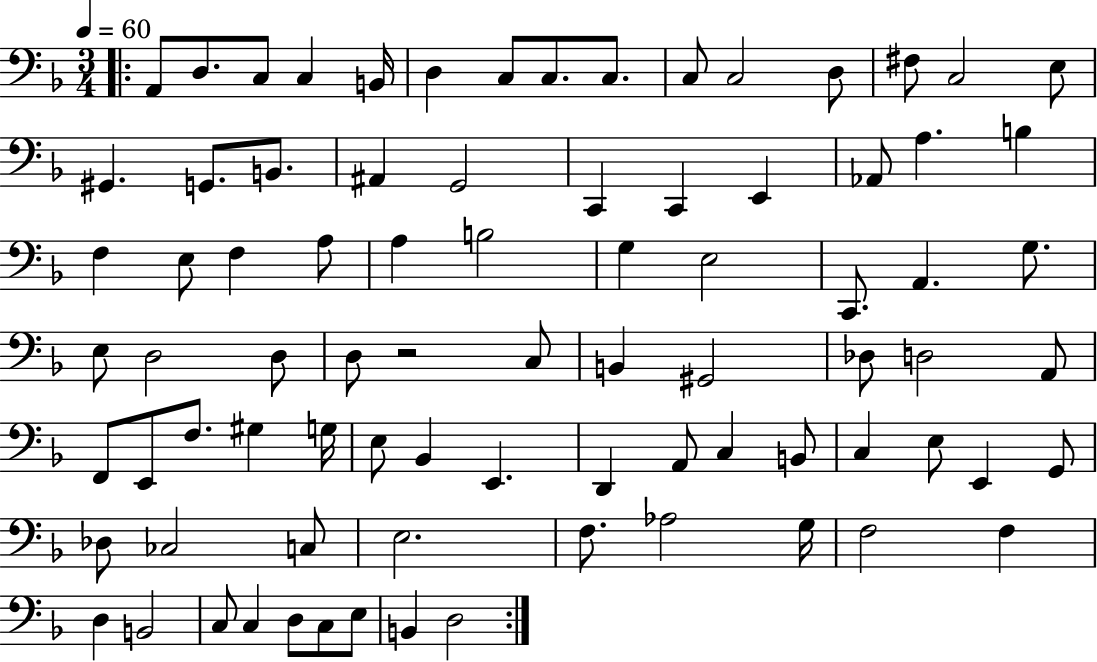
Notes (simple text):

A2/e D3/e. C3/e C3/q B2/s D3/q C3/e C3/e. C3/e. C3/e C3/h D3/e F#3/e C3/h E3/e G#2/q. G2/e. B2/e. A#2/q G2/h C2/q C2/q E2/q Ab2/e A3/q. B3/q F3/q E3/e F3/q A3/e A3/q B3/h G3/q E3/h C2/e. A2/q. G3/e. E3/e D3/h D3/e D3/e R/h C3/e B2/q G#2/h Db3/e D3/h A2/e F2/e E2/e F3/e. G#3/q G3/s E3/e Bb2/q E2/q. D2/q A2/e C3/q B2/e C3/q E3/e E2/q G2/e Db3/e Cb3/h C3/e E3/h. F3/e. Ab3/h G3/s F3/h F3/q D3/q B2/h C3/e C3/q D3/e C3/e E3/e B2/q D3/h